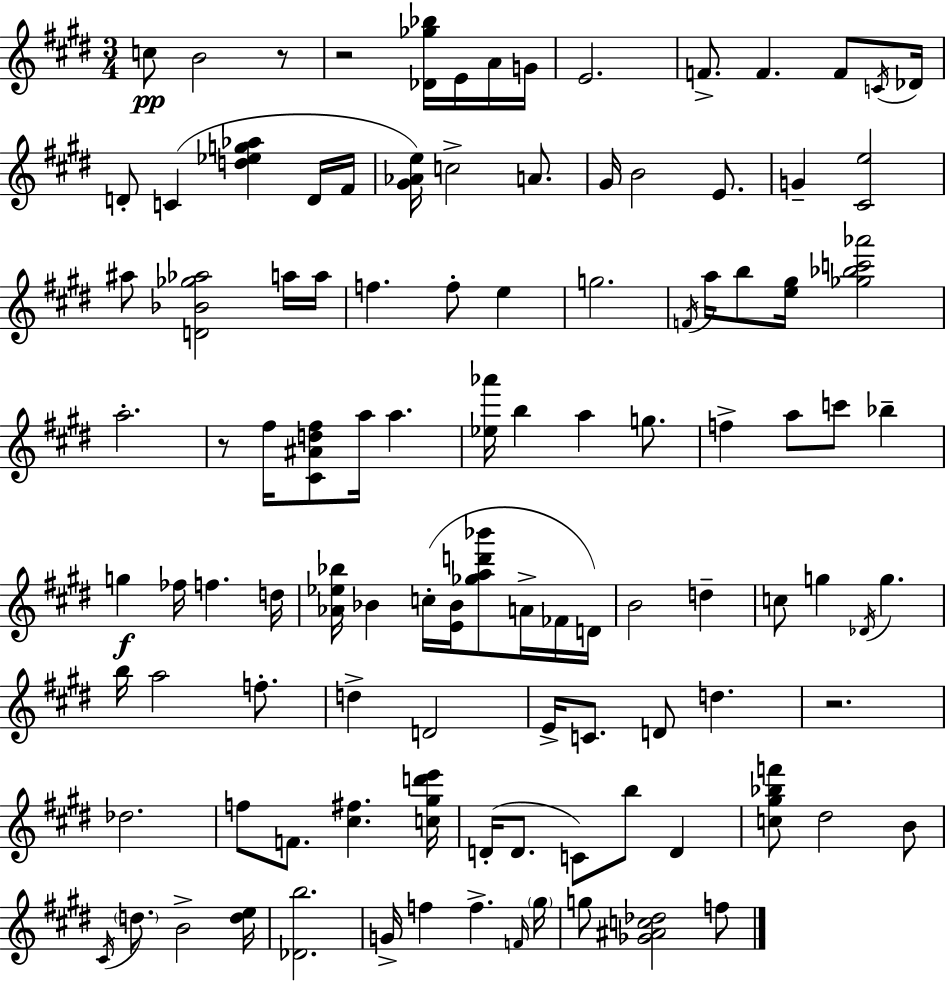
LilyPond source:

{
  \clef treble
  \numericTimeSignature
  \time 3/4
  \key e \major
  c''8\pp b'2 r8 | r2 <des' ges'' bes''>16 e'16 a'16 g'16 | e'2. | f'8.-> f'4. f'8 \acciaccatura { c'16 } des'16 | \break d'8-. c'4( <d'' ees'' g'' aes''>4 d'16 fis'16 | <gis' aes' e''>16) c''2-> a'8. | gis'16 b'2 e'8. | g'4-- <cis' e''>2 | \break ais''8 <d' bes' ges'' aes''>2 a''16 a''16 | f''4. f''8-. e''4 | g''2. | \acciaccatura { f'16 } a''16 b''8 <e'' gis''>16 <ges'' bes'' c''' aes'''>2 | \break a''2.-. | r8 fis''16 <cis' ais' d'' fis''>8 a''16 a''4. | <ees'' aes'''>16 b''4 a''4 g''8. | f''4-> a''8 c'''8 bes''4-- | \break g''4\f fes''16 f''4. d''16 | <aes' ees'' bes''>16 bes'4 c''16-.( <e' bes'>16 <ges'' a'' d''' bes'''>8 a'16-> fes'16 d'16) | b'2 d''4-- | c''8 g''4 \acciaccatura { des'16 } g''4. | \break b''16 a''2 f''8.-. | d''4-> d'2 | e'16-> c'8. d'8 d''4. | r2. | \break des''2. | f''8 f'8. <cis'' fis''>4. <c'' gis'' d''' e'''>16 | d'16-.( d'8. c'8) b''8 d'4 | <c'' gis'' bes'' f'''>8 dis''2 b'8 | \break \acciaccatura { cis'16 } \parenthesize d''8. b'2-> <d'' e''>16 | <des' b''>2. | g'16-> f''4 f''4.-> \grace { f'16 } \parenthesize gis''16 | g''8 <ges' ais' c'' des''>2 f''8 | \break \bar "|."
}